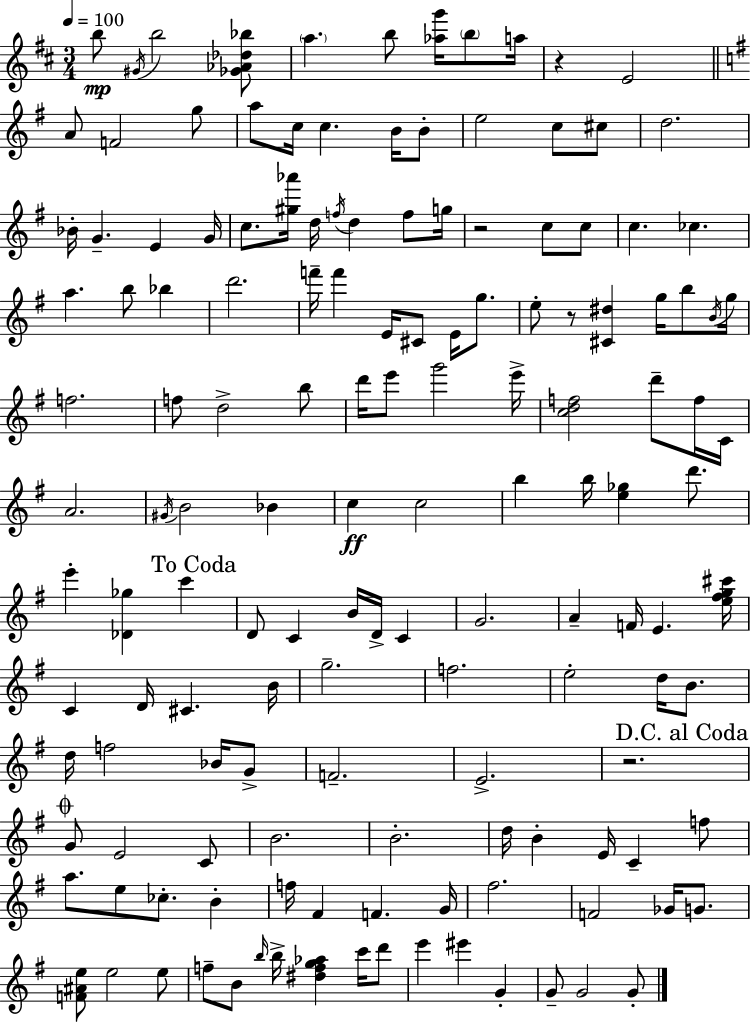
{
  \clef treble
  \numericTimeSignature
  \time 3/4
  \key d \major
  \tempo 4 = 100
  b''8\mp \acciaccatura { gis'16 } b''2 <ges' aes' des'' bes''>8 | \parenthesize a''4. b''8 <aes'' g'''>16 \parenthesize b''8 a''16 | r4 e'2 | \bar "||" \break \key g \major a'8 f'2 g''8 | a''8 c''16 c''4. b'16 b'8-. | e''2 c''8 cis''8 | d''2. | \break bes'16-. g'4.-- e'4 g'16 | c''8. <gis'' aes'''>16 d''16 \acciaccatura { f''16 } d''4 f''8 g''16 | r2 c''8 c''8 | c''4. ces''4. | \break a''4. b''8 bes''4 | d'''2. | f'''16-- f'''4 e'16 cis'8 e'16 g''8. | e''8-. r8 <cis' dis''>4 g''16 b''8 \acciaccatura { b'16 } g''16 | \break f''2. | f''8 d''2-> b''8 | d'''16 e'''8 g'''2 e'''16-> | <c'' d'' f''>2 d'''8-- f''16 c'16 | \break a'2. | \acciaccatura { gis'16 } b'2 bes'4 | c''4\ff c''2 | b''4 b''16 <e'' ges''>4 d'''8. | \break e'''4-. <des' ges''>4 c'''4 | \once \override Score.RehearsalMark.break-visibility = #begin-of-line-invisible \once \override Score.RehearsalMark.self-alignment-X = #RIGHT \mark "To Coda" d'8 c'4 b'16 d'16-> c'4 | g'2. | a'4-- f'16 e'4. <e'' fis'' g'' cis'''>16 | \break c'4 d'16 cis'4. b'16 | g''2.-- | f''2. | e''2-. d''16 b'8. | \break d''16 f''2 bes'16 g'8-> | f'2.-- | e'2.-> | r2. | \break \once \override Score.RehearsalMark.break-visibility = #begin-of-line-invisible \once \override Score.RehearsalMark.self-alignment-X = #RIGHT \mark "D.C. al Coda" <>^\markup { \musicglyph "scripts.coda" } g'8 e'2 c'8 | b'2. | b'2.-. | d''16 b'4-. e'16 c'4-- f''8 | \break a''8. e''8 ces''8.-. b'4-. | f''16 fis'4 f'4. g'16 | fis''2. | f'2 ges'16 g'8. | \break <f' ais' e''>8 e''2 e''8 | f''8-- b'8 \grace { b''16 } b''16-> <dis'' f'' g'' aes''>4 c'''16 d'''8 | e'''4 eis'''4 g'4-. | g'8-- g'2 g'8-. | \break \bar "|."
}